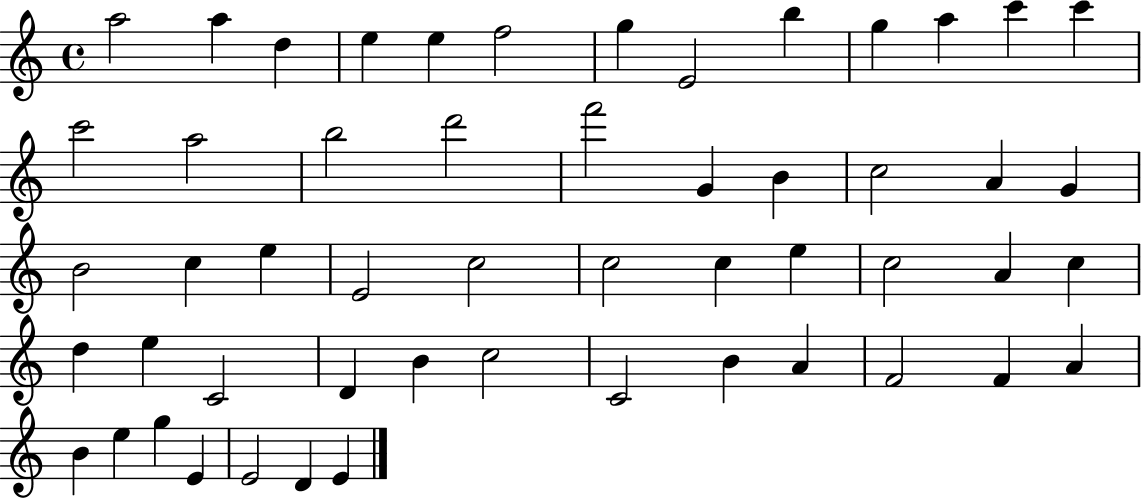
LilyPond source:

{
  \clef treble
  \time 4/4
  \defaultTimeSignature
  \key c \major
  a''2 a''4 d''4 | e''4 e''4 f''2 | g''4 e'2 b''4 | g''4 a''4 c'''4 c'''4 | \break c'''2 a''2 | b''2 d'''2 | f'''2 g'4 b'4 | c''2 a'4 g'4 | \break b'2 c''4 e''4 | e'2 c''2 | c''2 c''4 e''4 | c''2 a'4 c''4 | \break d''4 e''4 c'2 | d'4 b'4 c''2 | c'2 b'4 a'4 | f'2 f'4 a'4 | \break b'4 e''4 g''4 e'4 | e'2 d'4 e'4 | \bar "|."
}